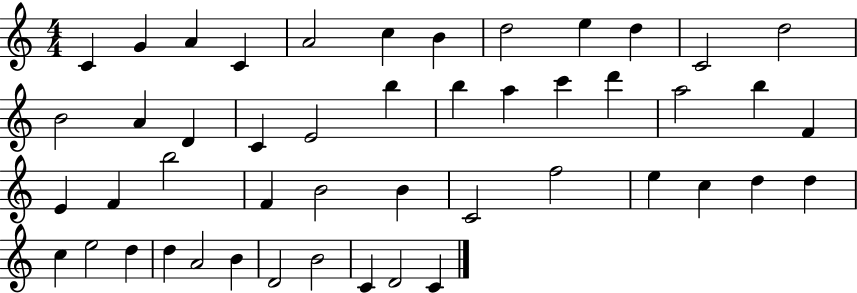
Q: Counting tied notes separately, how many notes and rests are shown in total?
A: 48